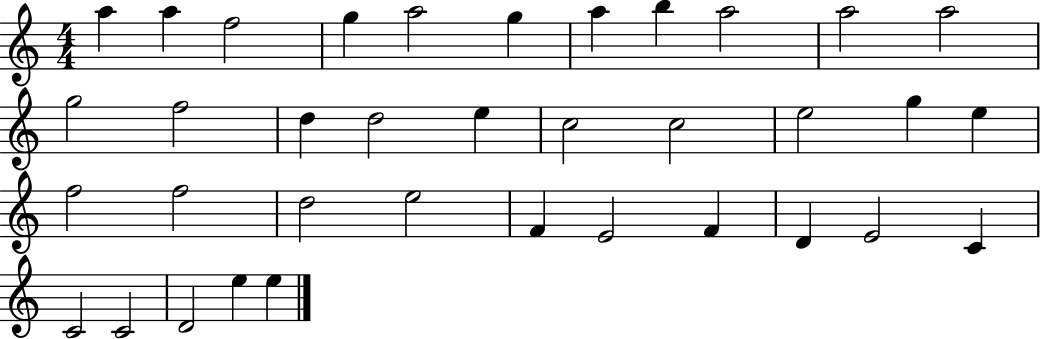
A5/q A5/q F5/h G5/q A5/h G5/q A5/q B5/q A5/h A5/h A5/h G5/h F5/h D5/q D5/h E5/q C5/h C5/h E5/h G5/q E5/q F5/h F5/h D5/h E5/h F4/q E4/h F4/q D4/q E4/h C4/q C4/h C4/h D4/h E5/q E5/q